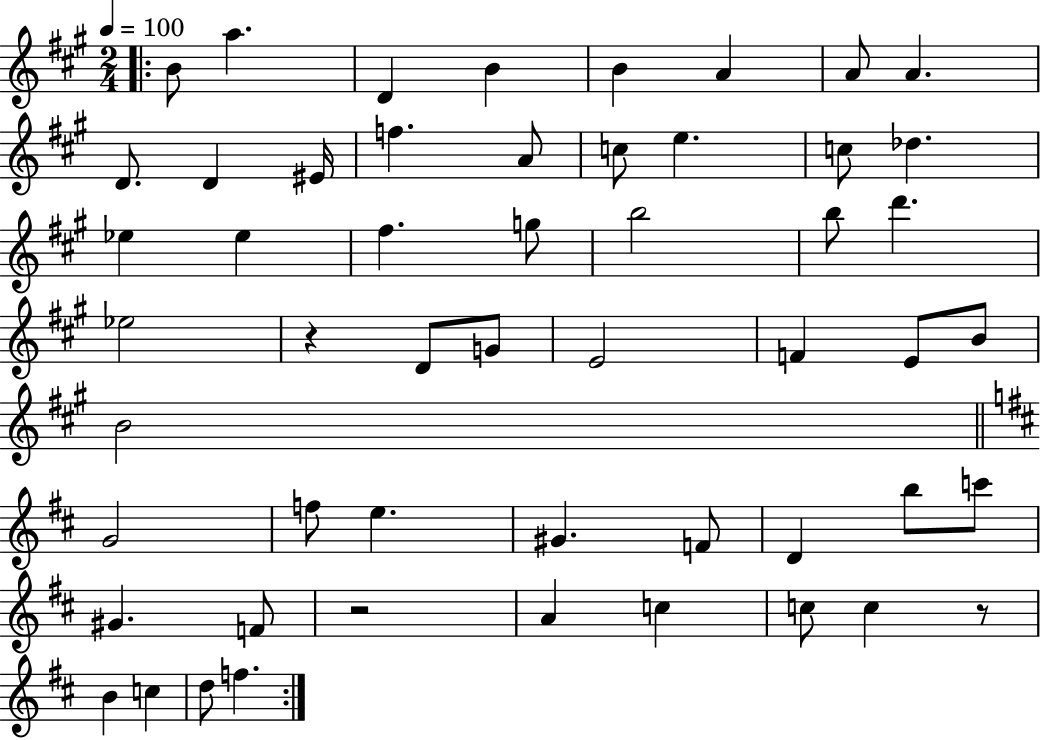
X:1
T:
M:2/4
L:1/8
Q:1/4=100
K:A
|: B a3 | D2 B2 | B2 A2 | A A3 |
D3/2 D2 ^E/2 | =f3 A | =c e3 | =c _d3 |
_e2 _e2 | f3 =g | b4 | b d'3 |
_e4 | z2 D =G | E4 | =F2 E B |
B4 ||
K:D
G4 | =f e3 | ^G3 =F | D2 b =c' |
^G3 =F | z4 | A2 =c2 | =c =c2 z |
B2 =c2 | d =f3 :|